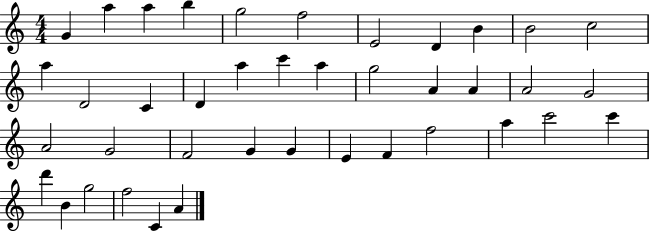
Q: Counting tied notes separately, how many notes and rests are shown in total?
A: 40